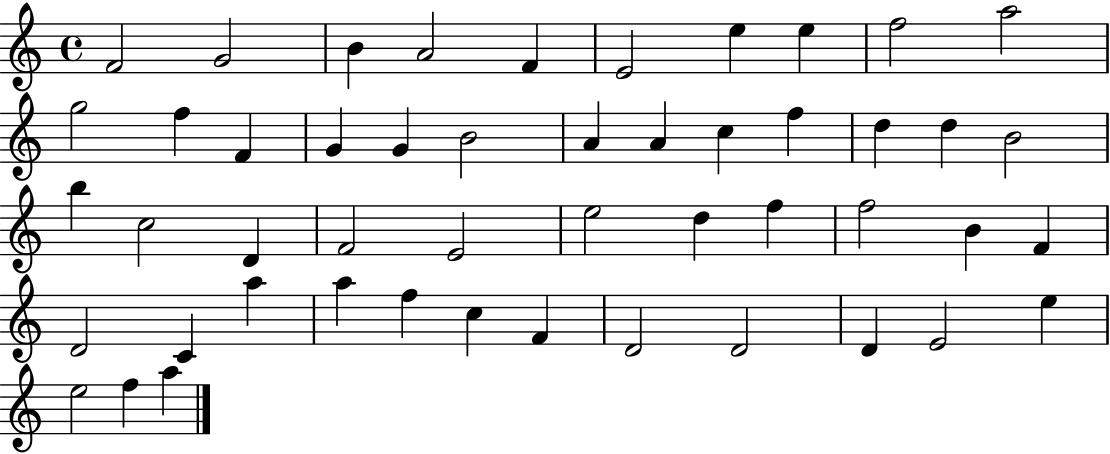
{
  \clef treble
  \time 4/4
  \defaultTimeSignature
  \key c \major
  f'2 g'2 | b'4 a'2 f'4 | e'2 e''4 e''4 | f''2 a''2 | \break g''2 f''4 f'4 | g'4 g'4 b'2 | a'4 a'4 c''4 f''4 | d''4 d''4 b'2 | \break b''4 c''2 d'4 | f'2 e'2 | e''2 d''4 f''4 | f''2 b'4 f'4 | \break d'2 c'4 a''4 | a''4 f''4 c''4 f'4 | d'2 d'2 | d'4 e'2 e''4 | \break e''2 f''4 a''4 | \bar "|."
}